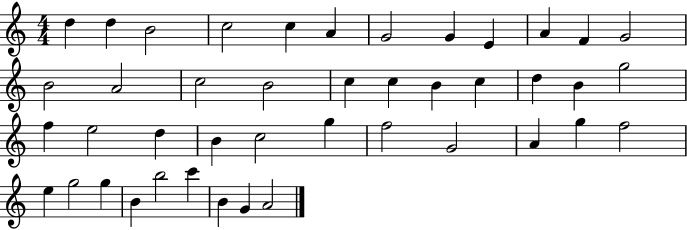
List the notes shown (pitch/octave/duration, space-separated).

D5/q D5/q B4/h C5/h C5/q A4/q G4/h G4/q E4/q A4/q F4/q G4/h B4/h A4/h C5/h B4/h C5/q C5/q B4/q C5/q D5/q B4/q G5/h F5/q E5/h D5/q B4/q C5/h G5/q F5/h G4/h A4/q G5/q F5/h E5/q G5/h G5/q B4/q B5/h C6/q B4/q G4/q A4/h